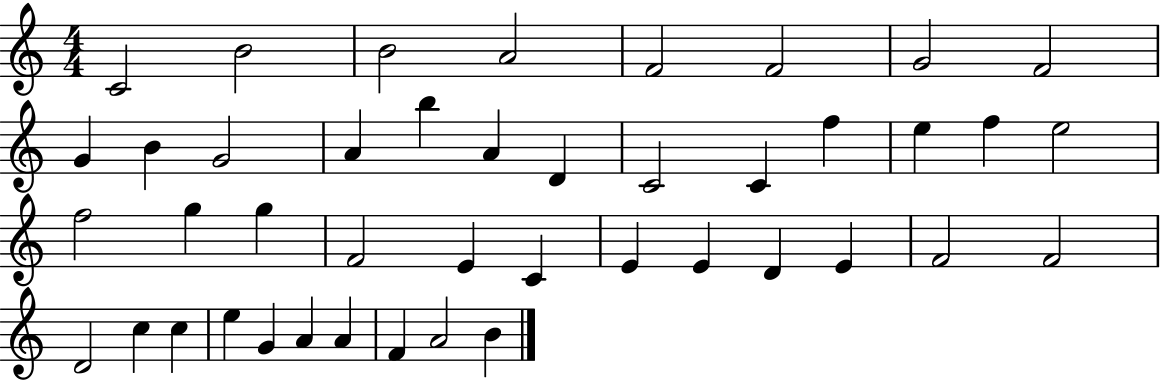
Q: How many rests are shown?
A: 0